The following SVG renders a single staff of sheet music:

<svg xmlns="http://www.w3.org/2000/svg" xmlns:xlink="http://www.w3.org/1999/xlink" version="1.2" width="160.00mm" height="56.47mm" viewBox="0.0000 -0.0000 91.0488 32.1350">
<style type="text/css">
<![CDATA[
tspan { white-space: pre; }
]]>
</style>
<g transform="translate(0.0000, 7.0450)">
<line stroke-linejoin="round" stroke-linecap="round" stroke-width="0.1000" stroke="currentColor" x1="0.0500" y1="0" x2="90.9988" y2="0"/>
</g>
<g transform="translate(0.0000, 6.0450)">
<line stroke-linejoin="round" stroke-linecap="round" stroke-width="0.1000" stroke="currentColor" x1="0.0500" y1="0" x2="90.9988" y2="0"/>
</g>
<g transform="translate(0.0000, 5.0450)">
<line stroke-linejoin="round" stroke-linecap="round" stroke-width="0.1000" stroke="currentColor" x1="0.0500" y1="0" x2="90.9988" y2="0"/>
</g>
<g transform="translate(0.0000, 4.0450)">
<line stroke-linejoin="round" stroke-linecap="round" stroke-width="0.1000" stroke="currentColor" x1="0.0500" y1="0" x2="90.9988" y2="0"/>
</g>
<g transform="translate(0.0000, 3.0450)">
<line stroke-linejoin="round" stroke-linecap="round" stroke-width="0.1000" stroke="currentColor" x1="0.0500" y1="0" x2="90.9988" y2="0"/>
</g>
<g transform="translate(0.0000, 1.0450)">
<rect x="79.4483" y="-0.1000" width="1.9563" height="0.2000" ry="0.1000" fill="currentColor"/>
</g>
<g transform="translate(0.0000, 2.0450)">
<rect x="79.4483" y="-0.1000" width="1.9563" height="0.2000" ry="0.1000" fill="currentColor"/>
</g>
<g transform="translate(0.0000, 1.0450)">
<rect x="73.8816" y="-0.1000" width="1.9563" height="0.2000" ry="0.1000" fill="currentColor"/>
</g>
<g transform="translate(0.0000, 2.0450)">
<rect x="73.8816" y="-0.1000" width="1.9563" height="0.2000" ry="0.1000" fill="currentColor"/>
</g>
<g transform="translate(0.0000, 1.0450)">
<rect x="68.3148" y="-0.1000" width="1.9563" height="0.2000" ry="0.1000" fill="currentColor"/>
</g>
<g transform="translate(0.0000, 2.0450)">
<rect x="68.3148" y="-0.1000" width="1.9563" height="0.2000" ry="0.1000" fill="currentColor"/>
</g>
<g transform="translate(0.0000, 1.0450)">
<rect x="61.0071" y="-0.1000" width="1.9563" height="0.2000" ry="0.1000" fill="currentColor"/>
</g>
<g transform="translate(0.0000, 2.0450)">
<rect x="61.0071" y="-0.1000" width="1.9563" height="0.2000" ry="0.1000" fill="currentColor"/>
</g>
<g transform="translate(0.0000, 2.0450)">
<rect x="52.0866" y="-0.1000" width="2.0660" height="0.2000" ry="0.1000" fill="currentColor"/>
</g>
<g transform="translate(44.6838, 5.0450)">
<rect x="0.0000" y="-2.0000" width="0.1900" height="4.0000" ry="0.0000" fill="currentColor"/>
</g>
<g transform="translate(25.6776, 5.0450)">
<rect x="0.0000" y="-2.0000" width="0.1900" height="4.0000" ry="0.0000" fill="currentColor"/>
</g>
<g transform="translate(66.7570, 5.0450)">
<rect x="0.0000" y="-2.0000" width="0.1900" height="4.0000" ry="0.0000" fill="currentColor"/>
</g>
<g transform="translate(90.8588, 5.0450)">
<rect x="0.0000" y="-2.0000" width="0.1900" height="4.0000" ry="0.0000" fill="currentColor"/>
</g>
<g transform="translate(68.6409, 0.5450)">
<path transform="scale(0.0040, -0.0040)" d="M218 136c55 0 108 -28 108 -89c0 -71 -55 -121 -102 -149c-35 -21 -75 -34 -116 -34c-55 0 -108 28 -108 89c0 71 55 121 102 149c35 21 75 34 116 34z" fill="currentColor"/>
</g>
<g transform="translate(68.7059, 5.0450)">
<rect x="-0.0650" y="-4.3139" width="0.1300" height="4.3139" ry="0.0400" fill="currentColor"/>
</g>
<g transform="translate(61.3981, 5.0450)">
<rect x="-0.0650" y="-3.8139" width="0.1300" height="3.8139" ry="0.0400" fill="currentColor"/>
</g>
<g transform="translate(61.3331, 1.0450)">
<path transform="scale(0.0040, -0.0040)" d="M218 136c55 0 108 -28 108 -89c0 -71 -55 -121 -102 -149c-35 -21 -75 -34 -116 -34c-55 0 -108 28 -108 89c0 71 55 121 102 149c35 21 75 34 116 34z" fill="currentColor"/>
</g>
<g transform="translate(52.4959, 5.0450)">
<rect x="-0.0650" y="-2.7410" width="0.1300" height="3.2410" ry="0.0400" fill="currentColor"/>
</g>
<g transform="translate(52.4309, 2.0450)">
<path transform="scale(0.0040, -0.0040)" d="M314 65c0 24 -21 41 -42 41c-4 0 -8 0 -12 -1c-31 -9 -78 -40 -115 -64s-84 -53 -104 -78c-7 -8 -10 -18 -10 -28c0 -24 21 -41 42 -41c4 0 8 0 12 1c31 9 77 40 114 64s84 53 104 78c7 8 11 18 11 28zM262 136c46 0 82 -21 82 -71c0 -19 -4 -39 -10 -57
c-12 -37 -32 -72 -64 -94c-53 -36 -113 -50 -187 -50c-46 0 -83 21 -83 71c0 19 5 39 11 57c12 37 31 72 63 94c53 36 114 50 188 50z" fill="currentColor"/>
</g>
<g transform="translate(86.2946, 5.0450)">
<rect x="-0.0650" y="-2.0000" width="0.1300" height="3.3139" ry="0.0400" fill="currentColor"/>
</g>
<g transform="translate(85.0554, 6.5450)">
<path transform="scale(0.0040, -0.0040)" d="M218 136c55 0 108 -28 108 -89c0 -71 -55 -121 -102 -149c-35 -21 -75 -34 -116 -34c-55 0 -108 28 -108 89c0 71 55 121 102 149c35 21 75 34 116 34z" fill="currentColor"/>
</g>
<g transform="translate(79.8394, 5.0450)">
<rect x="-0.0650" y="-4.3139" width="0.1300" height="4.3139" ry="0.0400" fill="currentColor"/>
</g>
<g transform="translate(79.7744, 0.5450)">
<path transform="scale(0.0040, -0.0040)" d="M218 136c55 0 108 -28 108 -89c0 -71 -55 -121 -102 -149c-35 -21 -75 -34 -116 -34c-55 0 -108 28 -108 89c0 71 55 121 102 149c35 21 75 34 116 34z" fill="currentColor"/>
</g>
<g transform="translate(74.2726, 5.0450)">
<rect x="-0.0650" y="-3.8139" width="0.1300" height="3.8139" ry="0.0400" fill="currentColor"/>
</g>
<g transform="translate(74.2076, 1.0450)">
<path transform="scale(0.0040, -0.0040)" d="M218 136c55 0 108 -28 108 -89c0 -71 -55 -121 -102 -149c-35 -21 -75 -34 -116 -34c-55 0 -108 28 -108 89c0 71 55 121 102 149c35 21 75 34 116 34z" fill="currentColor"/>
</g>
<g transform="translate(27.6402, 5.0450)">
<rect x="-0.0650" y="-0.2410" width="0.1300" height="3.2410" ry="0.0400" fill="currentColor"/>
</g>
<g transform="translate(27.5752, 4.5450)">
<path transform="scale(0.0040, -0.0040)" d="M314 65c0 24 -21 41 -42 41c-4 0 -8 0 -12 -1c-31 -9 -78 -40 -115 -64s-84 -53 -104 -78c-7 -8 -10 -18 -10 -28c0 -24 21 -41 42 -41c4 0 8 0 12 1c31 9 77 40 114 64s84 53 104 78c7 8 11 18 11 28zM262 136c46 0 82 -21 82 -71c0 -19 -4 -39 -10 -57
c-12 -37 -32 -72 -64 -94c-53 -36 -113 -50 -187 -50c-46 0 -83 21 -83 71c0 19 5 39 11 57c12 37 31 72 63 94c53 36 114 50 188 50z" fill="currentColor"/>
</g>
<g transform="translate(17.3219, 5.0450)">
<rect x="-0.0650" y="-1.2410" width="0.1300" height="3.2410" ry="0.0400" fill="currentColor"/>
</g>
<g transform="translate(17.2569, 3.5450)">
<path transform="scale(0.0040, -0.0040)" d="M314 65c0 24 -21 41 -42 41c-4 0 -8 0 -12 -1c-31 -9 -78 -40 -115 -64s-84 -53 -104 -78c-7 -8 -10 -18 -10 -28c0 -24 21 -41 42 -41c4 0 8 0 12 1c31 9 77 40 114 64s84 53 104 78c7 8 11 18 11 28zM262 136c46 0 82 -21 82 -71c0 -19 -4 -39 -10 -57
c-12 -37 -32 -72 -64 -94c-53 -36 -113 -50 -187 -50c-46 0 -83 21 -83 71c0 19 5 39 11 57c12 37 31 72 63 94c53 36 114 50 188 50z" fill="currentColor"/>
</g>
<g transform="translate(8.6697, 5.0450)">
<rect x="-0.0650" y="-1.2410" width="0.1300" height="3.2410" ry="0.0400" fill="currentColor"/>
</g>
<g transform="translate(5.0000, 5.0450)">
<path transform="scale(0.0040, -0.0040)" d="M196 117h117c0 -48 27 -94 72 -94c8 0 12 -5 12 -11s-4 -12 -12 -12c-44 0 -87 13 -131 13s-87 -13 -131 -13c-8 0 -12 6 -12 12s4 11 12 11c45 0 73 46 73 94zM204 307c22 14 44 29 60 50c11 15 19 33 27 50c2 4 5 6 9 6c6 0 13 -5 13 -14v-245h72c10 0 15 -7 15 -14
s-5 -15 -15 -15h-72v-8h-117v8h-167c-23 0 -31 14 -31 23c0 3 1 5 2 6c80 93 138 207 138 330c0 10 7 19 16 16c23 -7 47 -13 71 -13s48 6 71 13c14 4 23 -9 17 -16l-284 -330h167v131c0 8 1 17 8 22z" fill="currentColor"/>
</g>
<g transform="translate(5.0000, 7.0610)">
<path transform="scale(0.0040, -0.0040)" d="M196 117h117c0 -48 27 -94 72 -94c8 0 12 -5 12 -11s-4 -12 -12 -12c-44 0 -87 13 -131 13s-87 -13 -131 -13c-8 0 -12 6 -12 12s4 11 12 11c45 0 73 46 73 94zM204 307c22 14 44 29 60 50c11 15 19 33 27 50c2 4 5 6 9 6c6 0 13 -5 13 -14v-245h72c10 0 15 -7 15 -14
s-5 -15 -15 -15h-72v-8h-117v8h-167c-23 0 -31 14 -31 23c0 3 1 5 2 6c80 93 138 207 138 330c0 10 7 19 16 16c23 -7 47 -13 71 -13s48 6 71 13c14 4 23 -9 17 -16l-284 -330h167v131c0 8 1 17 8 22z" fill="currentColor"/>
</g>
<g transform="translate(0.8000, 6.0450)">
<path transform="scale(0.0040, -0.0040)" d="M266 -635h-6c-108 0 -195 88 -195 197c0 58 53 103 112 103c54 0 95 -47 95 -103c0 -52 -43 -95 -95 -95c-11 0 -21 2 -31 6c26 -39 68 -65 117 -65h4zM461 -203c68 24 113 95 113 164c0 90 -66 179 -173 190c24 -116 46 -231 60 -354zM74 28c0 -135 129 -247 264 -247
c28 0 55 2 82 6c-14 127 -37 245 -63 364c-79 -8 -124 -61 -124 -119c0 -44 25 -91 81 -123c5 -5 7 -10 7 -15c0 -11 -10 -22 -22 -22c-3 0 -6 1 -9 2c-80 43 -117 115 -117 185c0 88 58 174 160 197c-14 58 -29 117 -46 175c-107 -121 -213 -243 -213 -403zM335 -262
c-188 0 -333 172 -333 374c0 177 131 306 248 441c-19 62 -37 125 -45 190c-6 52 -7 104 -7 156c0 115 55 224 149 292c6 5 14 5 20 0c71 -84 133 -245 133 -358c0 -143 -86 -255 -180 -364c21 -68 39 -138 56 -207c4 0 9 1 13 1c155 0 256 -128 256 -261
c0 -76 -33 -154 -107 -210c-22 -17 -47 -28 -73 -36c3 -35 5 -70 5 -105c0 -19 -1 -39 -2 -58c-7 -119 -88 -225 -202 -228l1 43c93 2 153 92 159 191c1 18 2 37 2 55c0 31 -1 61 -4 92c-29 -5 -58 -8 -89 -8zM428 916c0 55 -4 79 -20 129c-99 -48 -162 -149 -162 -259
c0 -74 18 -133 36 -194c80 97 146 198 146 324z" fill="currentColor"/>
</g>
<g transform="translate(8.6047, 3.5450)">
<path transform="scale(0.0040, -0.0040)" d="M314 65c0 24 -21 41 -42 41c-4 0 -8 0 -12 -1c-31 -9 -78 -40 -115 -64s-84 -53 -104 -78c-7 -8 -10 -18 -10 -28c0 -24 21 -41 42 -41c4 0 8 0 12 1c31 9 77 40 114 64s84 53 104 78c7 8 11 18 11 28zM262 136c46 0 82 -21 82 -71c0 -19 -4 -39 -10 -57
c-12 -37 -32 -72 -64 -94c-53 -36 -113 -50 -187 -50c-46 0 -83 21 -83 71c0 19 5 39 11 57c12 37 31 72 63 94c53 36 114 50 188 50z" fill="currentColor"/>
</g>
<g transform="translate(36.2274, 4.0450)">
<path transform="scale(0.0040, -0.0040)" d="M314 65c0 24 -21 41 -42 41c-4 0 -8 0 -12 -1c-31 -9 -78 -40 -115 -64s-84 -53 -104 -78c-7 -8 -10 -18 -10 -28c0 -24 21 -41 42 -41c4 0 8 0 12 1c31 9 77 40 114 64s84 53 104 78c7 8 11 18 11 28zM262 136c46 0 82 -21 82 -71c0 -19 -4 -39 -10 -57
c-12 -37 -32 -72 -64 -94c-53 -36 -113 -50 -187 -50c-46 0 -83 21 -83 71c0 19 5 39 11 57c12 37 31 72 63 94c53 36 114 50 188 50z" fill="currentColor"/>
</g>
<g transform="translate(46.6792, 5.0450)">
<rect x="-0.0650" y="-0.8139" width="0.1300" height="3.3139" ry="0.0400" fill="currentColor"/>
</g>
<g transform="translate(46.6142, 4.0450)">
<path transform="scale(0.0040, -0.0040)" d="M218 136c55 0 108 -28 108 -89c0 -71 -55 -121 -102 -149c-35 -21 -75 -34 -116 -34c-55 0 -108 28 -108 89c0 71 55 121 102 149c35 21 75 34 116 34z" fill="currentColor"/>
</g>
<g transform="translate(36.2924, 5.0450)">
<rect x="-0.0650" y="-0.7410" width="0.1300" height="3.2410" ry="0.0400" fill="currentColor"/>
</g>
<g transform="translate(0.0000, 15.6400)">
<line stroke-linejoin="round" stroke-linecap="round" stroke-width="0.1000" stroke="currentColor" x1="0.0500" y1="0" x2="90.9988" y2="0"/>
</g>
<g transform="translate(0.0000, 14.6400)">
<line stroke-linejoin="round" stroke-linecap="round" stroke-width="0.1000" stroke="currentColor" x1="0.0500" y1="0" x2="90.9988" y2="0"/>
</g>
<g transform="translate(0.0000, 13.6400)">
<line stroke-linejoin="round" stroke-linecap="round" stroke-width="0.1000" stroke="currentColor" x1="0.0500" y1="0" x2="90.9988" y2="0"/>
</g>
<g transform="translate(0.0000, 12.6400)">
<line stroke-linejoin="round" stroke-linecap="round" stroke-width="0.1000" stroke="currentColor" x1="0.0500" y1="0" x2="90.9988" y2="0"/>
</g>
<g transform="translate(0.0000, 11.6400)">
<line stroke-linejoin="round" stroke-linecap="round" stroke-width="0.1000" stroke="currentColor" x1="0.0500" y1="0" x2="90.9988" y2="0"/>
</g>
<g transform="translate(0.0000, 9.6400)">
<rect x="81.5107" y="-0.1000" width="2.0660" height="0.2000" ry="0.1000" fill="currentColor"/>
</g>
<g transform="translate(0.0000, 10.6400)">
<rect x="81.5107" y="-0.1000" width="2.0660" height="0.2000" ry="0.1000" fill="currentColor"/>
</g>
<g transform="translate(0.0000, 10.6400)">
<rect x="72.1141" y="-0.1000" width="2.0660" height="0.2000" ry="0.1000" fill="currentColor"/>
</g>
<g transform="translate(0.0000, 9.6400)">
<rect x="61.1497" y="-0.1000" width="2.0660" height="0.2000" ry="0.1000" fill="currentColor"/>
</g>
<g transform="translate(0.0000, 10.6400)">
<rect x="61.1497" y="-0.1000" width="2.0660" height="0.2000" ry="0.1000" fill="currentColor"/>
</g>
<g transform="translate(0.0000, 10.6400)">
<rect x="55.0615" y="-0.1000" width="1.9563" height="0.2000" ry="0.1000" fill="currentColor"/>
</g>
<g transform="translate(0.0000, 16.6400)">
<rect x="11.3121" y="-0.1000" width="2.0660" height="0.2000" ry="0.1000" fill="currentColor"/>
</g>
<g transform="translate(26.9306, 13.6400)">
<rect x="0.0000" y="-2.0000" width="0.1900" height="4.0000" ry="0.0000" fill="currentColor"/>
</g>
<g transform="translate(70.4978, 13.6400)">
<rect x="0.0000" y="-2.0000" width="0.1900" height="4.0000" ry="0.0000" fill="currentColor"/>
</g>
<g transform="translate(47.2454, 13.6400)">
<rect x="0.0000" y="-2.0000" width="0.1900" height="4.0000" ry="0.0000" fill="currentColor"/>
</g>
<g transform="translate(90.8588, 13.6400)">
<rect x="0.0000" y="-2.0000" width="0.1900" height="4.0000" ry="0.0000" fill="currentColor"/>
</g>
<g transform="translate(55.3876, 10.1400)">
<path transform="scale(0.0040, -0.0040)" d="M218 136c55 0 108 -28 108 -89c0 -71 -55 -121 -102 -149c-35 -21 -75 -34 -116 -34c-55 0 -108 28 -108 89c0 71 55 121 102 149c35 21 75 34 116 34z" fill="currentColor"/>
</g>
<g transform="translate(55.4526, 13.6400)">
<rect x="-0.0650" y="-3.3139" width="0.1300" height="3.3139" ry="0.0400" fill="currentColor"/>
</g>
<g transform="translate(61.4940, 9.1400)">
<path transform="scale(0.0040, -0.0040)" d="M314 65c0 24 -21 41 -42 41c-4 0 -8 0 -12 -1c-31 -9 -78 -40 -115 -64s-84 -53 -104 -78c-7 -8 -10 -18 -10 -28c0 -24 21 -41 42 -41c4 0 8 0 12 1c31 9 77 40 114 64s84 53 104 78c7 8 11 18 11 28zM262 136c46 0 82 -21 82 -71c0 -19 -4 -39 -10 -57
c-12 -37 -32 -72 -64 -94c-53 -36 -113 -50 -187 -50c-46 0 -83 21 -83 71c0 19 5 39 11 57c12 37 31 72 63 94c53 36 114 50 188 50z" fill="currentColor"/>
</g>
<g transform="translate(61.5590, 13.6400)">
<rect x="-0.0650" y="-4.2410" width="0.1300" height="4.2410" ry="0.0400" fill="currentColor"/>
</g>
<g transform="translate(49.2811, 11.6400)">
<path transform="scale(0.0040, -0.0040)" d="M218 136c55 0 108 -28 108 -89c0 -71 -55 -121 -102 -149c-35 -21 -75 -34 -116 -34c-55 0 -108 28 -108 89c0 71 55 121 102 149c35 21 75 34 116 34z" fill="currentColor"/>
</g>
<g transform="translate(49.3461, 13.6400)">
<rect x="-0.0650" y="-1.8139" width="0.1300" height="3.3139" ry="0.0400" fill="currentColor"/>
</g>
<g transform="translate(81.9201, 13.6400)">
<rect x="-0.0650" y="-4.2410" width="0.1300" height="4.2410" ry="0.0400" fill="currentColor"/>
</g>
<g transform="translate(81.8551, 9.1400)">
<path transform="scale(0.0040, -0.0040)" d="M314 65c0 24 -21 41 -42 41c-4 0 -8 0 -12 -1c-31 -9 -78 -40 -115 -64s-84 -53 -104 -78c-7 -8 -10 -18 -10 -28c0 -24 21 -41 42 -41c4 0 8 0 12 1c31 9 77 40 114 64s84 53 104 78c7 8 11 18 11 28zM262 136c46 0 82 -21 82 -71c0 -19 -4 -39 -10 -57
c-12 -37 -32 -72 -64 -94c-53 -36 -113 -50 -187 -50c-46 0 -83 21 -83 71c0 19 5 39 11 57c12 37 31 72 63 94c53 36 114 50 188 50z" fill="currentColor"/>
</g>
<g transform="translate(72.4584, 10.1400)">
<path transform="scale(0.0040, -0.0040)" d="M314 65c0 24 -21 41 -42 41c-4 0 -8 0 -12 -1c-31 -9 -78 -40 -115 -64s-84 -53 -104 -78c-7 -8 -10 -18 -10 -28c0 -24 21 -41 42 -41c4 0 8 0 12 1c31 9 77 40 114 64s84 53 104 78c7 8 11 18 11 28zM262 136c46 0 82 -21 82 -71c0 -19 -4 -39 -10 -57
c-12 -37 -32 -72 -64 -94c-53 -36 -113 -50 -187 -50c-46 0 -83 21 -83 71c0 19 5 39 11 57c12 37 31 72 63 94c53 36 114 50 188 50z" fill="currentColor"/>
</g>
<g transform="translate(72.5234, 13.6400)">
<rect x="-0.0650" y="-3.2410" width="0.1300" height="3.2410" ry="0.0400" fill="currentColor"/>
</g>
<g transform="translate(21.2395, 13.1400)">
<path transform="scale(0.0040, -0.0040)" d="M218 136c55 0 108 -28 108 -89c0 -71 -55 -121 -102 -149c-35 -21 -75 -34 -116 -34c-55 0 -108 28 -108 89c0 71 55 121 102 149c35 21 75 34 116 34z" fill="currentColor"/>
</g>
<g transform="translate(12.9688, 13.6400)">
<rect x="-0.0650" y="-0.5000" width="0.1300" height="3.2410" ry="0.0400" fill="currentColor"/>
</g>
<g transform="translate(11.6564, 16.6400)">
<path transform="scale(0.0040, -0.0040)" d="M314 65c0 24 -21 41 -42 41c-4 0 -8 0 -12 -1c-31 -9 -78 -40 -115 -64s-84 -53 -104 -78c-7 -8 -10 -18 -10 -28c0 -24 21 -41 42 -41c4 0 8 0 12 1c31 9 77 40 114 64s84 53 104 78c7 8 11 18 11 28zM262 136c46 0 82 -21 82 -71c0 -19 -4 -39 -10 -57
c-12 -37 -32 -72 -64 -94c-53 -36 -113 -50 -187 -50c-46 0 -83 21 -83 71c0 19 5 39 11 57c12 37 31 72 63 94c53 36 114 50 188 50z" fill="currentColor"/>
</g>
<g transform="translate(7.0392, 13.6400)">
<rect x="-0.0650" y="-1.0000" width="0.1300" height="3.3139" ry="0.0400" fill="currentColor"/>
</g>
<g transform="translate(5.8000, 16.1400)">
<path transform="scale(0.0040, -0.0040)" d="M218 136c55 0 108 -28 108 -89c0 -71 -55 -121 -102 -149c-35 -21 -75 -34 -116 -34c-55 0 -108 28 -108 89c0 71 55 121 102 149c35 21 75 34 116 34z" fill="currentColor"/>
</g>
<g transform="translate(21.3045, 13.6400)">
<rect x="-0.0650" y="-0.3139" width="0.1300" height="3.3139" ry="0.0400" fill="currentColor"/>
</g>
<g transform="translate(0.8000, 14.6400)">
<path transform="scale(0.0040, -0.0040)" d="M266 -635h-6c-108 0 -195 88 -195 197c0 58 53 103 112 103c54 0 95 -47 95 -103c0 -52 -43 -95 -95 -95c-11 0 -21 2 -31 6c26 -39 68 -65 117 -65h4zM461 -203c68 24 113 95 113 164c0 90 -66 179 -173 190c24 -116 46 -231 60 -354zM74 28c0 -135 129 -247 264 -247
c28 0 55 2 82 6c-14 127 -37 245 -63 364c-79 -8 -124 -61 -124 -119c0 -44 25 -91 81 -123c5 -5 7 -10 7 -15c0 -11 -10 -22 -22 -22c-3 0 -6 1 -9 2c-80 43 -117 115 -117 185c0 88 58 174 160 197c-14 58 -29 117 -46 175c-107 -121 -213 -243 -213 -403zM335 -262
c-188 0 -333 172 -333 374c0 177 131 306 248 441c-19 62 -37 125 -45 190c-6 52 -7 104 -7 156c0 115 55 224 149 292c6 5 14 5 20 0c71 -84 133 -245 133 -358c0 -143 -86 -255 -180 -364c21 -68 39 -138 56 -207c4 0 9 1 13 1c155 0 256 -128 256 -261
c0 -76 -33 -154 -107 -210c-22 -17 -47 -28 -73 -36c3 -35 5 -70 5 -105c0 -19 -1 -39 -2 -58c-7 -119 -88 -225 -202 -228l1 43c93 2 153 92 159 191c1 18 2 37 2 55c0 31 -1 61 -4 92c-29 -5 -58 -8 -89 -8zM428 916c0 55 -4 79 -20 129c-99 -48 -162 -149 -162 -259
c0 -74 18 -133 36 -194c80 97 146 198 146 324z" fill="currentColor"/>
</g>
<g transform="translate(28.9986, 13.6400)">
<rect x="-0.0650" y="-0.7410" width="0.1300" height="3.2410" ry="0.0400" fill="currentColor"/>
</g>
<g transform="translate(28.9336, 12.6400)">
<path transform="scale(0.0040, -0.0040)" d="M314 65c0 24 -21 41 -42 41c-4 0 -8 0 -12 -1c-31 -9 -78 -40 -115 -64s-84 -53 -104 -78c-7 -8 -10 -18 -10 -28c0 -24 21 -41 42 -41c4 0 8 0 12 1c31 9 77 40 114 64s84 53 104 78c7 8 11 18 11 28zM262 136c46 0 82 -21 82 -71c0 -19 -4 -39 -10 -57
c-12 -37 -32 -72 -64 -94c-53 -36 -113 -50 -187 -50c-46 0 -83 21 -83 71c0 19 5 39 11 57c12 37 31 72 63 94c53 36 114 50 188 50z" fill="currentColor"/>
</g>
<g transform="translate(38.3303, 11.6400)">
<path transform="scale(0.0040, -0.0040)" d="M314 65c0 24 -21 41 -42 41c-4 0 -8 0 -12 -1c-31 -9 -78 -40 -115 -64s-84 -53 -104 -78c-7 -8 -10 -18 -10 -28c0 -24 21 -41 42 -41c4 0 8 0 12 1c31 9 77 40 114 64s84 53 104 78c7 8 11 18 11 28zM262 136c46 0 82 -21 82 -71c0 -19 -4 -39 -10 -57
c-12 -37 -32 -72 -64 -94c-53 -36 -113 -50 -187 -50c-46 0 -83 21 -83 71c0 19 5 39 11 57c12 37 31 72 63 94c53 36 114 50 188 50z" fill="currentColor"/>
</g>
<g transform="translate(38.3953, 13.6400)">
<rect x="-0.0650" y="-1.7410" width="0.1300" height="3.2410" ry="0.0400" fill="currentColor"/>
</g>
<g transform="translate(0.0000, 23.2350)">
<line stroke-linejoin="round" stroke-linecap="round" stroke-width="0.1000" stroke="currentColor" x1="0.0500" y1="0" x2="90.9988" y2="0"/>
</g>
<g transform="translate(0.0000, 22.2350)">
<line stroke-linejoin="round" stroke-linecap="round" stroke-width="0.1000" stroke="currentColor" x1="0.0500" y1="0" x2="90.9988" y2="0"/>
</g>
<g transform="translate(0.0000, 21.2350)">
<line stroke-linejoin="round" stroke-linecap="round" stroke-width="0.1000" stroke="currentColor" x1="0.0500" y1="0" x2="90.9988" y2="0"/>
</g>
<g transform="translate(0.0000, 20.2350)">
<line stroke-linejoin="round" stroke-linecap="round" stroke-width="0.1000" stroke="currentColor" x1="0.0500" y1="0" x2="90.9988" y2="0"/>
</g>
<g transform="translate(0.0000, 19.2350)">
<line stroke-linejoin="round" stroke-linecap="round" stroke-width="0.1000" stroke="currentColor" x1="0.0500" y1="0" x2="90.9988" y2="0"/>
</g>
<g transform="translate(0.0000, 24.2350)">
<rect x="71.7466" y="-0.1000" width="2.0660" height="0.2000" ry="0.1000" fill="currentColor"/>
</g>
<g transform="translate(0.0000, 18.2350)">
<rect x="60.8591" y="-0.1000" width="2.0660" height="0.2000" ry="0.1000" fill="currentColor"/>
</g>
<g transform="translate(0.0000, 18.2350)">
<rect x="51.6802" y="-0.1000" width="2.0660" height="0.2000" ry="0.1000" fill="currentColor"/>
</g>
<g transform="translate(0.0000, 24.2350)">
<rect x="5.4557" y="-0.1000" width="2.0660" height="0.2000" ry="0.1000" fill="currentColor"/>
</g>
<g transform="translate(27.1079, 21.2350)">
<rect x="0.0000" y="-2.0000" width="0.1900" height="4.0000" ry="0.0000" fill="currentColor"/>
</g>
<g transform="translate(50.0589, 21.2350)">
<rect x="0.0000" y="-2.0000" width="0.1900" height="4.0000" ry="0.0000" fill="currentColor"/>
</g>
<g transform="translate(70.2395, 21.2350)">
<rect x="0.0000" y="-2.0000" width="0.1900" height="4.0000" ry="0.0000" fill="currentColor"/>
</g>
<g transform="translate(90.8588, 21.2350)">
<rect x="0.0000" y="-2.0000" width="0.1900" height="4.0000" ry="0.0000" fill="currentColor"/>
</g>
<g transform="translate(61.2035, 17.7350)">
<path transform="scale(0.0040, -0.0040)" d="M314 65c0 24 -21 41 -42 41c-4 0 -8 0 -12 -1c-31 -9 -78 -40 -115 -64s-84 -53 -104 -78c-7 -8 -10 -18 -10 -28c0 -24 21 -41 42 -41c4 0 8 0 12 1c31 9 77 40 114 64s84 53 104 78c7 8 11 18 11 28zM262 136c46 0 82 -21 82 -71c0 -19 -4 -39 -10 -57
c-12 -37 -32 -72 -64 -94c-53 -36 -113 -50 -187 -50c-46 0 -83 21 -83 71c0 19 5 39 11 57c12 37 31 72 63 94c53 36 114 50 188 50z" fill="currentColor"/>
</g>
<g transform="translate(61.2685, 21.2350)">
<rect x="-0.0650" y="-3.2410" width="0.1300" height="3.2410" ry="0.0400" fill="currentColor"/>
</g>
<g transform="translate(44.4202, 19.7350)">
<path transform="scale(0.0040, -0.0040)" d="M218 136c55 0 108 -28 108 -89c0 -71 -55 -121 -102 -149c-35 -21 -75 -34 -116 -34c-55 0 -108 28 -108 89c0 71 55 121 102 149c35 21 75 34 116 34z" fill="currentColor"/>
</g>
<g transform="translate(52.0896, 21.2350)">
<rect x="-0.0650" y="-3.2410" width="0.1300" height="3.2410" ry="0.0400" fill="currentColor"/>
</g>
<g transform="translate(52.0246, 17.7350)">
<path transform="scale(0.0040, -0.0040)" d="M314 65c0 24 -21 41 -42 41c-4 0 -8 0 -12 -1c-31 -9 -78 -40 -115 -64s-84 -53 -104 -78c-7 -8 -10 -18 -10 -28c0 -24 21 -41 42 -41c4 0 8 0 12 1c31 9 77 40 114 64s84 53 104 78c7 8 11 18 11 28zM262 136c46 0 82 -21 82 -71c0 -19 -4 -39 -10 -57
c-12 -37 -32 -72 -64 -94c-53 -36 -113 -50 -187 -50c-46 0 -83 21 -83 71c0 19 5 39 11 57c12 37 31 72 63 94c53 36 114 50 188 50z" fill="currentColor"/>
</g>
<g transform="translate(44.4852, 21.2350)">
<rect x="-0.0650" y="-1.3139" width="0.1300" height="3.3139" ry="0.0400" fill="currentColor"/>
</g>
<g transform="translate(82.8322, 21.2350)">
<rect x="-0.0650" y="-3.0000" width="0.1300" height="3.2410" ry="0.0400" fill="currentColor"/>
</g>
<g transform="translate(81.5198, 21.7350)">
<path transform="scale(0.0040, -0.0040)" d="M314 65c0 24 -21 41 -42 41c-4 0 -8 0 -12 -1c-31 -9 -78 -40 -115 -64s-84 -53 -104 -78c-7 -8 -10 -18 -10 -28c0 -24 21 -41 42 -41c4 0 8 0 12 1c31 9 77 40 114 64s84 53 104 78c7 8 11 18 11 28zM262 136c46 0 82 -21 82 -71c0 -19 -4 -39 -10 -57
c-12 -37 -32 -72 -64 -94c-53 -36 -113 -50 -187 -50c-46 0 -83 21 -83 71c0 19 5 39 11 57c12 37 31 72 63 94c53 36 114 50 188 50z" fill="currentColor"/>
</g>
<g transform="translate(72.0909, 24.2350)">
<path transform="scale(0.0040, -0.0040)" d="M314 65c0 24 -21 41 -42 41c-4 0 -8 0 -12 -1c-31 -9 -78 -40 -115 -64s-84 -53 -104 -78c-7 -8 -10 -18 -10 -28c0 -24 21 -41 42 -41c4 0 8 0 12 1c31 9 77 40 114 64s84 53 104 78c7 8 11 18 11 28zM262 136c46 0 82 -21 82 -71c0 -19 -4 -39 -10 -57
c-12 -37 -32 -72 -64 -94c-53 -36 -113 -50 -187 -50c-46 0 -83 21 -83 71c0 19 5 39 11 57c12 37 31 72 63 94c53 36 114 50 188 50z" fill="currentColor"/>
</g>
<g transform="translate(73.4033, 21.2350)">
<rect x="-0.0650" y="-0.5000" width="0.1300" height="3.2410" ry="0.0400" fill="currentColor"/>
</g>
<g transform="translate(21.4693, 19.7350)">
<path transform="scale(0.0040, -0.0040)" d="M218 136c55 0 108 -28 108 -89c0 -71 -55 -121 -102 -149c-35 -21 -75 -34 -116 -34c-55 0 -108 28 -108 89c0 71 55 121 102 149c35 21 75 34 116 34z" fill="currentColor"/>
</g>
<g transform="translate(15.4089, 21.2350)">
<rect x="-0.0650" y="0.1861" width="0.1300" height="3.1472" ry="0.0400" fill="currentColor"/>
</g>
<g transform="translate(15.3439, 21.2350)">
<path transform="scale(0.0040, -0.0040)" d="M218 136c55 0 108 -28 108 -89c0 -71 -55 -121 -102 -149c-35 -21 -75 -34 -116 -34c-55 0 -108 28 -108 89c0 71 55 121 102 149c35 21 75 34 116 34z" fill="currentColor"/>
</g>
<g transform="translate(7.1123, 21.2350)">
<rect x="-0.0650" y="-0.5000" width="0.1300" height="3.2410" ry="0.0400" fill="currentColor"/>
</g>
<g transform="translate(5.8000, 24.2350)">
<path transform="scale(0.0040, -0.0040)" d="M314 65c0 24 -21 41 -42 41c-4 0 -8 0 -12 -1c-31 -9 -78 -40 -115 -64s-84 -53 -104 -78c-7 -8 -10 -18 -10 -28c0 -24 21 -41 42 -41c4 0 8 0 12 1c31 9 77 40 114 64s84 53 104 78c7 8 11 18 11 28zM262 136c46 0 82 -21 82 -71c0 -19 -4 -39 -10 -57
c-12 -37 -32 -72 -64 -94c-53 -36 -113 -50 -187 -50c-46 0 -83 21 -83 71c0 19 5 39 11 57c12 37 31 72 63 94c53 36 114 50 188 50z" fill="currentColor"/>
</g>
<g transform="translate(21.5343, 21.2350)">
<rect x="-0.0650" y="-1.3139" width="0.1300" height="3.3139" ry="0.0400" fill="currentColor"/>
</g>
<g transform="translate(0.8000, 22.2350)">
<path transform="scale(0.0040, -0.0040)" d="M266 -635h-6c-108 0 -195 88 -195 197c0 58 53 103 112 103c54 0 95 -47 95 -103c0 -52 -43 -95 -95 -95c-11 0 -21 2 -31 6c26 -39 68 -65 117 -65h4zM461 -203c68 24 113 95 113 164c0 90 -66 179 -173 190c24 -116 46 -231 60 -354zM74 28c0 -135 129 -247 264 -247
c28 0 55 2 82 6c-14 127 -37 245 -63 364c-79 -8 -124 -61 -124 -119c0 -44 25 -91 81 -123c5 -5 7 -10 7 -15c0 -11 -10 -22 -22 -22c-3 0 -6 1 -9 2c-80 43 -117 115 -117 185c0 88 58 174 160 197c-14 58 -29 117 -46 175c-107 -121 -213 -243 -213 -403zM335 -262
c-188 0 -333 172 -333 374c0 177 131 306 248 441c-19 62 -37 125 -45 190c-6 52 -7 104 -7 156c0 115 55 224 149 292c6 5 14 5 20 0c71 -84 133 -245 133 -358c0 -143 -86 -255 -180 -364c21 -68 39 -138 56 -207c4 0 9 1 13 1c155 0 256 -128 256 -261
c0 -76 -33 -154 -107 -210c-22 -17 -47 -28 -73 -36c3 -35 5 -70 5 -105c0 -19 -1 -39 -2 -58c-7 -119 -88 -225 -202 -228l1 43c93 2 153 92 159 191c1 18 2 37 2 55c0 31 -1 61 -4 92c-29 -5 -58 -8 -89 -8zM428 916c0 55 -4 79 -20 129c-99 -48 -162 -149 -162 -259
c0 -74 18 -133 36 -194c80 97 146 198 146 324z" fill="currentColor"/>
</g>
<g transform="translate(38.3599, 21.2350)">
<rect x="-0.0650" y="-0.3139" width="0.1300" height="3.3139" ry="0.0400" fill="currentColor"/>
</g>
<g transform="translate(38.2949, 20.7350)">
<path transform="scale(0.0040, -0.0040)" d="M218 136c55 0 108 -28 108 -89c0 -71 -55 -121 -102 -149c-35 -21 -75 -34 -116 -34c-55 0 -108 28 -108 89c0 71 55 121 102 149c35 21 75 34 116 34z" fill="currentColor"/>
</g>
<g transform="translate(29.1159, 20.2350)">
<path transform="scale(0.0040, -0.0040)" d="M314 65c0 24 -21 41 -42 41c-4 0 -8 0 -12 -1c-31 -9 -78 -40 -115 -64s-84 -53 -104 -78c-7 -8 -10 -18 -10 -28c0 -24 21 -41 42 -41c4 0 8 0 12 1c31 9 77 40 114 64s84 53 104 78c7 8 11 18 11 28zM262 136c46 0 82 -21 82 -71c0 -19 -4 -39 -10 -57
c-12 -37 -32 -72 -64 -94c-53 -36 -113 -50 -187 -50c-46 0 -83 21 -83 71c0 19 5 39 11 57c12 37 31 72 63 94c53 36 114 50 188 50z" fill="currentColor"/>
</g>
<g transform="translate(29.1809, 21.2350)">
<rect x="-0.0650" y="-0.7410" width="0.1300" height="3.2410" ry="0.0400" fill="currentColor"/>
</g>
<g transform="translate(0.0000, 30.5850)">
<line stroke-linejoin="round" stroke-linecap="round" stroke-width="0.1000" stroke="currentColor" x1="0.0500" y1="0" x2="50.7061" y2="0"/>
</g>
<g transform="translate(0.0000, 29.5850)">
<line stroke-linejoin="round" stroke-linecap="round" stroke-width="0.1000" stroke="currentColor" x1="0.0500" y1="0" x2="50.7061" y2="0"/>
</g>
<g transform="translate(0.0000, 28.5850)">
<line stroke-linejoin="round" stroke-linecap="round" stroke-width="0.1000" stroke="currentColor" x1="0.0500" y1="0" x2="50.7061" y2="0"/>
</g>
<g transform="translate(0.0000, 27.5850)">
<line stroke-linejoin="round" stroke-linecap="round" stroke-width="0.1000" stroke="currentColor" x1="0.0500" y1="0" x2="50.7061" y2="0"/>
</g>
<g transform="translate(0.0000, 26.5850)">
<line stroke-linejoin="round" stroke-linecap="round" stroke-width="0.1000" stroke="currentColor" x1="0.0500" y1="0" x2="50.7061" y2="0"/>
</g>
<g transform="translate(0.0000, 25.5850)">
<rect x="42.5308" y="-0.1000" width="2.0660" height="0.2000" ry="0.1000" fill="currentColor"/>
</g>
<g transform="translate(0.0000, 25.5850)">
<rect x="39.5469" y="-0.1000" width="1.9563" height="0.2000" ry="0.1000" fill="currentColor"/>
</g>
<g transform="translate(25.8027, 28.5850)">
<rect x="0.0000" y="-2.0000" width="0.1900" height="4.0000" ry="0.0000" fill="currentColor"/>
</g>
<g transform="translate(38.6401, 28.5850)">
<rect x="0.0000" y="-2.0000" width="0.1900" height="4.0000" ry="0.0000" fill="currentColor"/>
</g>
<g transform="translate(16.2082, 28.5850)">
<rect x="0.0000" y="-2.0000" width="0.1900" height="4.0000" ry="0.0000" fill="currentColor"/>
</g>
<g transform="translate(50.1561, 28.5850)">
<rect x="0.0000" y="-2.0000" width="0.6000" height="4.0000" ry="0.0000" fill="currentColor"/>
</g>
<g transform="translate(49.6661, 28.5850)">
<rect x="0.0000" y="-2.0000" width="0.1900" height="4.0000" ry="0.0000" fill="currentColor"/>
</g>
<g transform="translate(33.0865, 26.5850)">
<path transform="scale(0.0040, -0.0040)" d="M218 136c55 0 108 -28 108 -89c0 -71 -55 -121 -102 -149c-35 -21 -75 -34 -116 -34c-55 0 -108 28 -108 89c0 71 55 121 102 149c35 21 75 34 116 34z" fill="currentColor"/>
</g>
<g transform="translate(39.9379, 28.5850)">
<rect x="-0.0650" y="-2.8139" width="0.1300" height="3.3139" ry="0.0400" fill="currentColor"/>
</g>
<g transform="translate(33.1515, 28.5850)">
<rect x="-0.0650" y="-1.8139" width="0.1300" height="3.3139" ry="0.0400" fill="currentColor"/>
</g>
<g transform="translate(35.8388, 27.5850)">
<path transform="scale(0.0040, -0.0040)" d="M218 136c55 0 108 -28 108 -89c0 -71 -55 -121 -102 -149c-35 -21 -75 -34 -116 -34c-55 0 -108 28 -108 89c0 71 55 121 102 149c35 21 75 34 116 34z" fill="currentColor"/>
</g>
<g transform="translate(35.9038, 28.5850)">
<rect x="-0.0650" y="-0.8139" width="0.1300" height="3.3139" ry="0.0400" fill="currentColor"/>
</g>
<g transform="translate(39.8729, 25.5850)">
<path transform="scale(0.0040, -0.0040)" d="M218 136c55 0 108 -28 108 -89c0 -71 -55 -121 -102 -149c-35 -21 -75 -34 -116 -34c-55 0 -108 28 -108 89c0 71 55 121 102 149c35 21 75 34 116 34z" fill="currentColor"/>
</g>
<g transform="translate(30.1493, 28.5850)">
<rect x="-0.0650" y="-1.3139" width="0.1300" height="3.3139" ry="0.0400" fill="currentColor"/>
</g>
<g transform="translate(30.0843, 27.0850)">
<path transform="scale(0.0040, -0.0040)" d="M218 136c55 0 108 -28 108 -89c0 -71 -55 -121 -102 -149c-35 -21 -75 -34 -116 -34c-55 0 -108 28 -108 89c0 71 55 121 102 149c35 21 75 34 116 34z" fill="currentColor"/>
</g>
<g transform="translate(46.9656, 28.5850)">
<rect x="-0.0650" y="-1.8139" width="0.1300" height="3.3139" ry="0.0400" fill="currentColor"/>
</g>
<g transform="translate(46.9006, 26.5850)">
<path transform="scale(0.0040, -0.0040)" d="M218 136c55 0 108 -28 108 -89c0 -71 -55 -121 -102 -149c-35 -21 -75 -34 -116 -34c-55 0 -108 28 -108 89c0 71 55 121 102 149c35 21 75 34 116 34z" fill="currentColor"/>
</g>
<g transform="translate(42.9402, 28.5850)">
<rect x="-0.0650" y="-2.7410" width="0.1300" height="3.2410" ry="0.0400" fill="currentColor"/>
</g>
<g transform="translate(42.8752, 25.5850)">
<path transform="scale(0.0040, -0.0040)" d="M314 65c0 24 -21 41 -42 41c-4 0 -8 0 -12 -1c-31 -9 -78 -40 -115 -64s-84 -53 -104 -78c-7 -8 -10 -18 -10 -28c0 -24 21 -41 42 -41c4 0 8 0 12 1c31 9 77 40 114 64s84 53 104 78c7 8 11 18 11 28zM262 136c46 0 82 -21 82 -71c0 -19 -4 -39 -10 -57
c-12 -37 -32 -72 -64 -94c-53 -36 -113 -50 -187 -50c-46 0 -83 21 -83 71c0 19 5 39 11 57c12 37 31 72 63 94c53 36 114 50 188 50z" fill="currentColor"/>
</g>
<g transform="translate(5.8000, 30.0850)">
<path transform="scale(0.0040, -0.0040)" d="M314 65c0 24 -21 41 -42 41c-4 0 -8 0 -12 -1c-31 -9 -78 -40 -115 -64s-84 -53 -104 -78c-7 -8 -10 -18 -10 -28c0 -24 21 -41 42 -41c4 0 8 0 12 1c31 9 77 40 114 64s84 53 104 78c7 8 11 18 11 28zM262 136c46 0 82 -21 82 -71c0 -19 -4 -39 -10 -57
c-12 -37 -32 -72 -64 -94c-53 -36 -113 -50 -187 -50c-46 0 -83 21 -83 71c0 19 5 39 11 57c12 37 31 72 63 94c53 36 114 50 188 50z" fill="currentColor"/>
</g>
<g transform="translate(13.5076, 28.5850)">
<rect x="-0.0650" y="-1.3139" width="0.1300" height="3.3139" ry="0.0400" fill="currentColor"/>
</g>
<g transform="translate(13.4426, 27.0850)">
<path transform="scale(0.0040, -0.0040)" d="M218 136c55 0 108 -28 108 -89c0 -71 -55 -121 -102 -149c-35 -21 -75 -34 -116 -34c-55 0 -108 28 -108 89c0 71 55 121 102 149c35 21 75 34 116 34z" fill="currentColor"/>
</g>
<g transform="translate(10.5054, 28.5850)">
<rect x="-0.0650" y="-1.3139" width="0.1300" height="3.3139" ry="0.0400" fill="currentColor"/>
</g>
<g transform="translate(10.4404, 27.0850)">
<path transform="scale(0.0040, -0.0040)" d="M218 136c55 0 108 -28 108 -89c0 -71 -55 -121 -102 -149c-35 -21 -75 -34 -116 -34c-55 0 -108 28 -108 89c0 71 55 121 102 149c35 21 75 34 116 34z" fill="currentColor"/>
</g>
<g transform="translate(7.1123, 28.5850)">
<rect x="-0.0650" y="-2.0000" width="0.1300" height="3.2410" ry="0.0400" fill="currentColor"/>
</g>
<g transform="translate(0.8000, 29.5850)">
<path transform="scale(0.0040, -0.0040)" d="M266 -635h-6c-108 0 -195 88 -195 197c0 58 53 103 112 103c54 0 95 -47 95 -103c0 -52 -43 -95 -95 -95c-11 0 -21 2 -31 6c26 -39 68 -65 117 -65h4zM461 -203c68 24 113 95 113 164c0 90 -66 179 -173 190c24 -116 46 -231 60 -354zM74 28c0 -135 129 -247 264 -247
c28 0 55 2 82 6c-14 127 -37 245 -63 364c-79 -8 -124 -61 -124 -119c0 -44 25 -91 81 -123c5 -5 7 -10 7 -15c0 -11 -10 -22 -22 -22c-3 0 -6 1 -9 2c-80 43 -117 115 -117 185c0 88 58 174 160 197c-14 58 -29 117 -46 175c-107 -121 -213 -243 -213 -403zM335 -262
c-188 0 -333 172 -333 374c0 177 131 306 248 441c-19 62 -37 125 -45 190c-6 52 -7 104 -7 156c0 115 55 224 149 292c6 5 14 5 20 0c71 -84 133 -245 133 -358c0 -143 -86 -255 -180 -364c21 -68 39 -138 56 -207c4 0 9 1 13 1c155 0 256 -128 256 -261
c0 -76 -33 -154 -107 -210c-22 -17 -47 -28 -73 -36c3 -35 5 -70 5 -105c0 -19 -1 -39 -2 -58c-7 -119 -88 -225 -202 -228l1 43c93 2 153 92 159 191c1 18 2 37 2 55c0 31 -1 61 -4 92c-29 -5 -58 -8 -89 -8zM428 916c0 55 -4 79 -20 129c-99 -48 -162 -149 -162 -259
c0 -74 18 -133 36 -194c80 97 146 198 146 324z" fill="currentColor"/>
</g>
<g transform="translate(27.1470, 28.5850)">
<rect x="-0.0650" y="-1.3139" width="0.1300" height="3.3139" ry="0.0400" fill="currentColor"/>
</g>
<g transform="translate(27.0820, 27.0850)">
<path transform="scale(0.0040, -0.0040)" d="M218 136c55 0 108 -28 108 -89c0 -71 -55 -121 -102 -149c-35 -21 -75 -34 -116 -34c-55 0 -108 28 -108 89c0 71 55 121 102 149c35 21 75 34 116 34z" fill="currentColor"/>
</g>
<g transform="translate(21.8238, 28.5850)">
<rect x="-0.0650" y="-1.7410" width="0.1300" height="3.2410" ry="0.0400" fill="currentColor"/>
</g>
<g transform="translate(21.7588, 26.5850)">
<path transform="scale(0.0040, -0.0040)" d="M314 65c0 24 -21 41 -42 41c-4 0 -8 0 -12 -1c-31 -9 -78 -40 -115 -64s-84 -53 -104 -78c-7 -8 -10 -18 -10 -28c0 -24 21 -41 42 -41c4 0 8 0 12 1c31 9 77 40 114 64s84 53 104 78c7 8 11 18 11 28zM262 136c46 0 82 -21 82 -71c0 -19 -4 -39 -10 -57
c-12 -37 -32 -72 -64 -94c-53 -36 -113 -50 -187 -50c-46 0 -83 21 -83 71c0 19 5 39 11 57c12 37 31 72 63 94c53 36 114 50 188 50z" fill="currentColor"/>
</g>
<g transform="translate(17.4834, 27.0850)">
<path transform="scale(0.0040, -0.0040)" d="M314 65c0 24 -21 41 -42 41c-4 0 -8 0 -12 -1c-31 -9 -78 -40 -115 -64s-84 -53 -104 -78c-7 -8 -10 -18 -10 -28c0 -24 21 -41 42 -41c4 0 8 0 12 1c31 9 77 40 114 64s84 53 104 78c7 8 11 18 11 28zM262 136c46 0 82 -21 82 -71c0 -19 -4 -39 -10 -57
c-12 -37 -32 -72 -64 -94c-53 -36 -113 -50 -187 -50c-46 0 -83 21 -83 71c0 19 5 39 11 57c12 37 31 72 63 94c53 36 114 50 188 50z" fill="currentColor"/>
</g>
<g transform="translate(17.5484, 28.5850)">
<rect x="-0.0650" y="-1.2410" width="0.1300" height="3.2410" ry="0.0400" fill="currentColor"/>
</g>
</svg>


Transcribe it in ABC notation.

X:1
T:
M:4/4
L:1/8
K:C
e4 e4 | c4 d4 | d2 a4 c'2 | d'2 c'2 d'2 F2 |
D2 C4 c2 | d4 f4 | f2 b2 d'4 | b4 d'4 |
C4 B2 e2 | d4 c2 e2 | b4 b4 | C4 A4 |
F4 e2 e2 | e4 f4 | e2 e2 f2 d2 | a2 a4 f2 |]